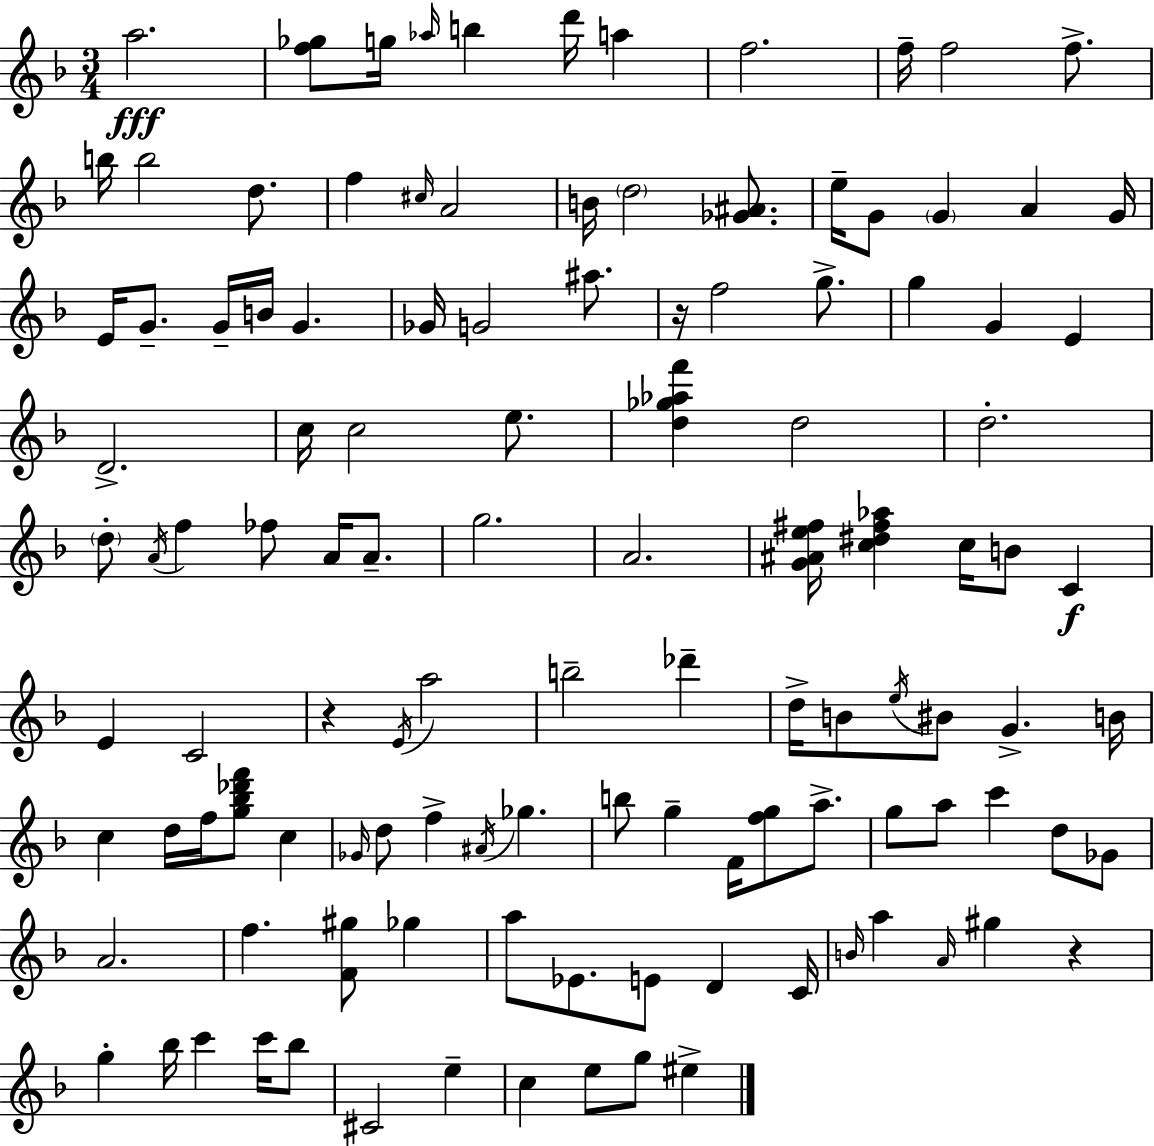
{
  \clef treble
  \numericTimeSignature
  \time 3/4
  \key f \major
  a''2.\fff | <f'' ges''>8 g''16 \grace { aes''16 } b''4 d'''16 a''4 | f''2. | f''16-- f''2 f''8.-> | \break b''16 b''2 d''8. | f''4 \grace { cis''16 } a'2 | b'16 \parenthesize d''2 <ges' ais'>8. | e''16-- g'8 \parenthesize g'4 a'4 g'16 | \break e'16 g'8.-- g'16-- b'16 g'4. | ges'16 g'2 ais''8. | r16 f''2 g''8.-> | g''4 g'4 e'4 | \break d'2.-> | c''16 c''2 e''8. | <d'' ges'' aes'' f'''>4 d''2 | d''2.-. | \break \parenthesize d''8-. \acciaccatura { a'16 } f''4 fes''8 a'16 a'8.-- | g''2. | a'2. | <g' ais' e'' fis''>16 <c'' dis'' fis'' aes''>4 c''16 b'8 c'4\f | \break e'4 c'2 | r4 \acciaccatura { e'16 } a''2 | b''2-- des'''4-- | d''16-> b'8 \acciaccatura { e''16 } bis'8 g'4.-> b'16 | \break c''4 d''16 f''16 <g'' bes'' des''' f'''>8 c''4 | \grace { ges'16 } d''8 f''4-> \acciaccatura { ais'16 } ges''4. | b''8 g''4-- f'16 <f'' g''>8 a''8.-> | g''8 a''8 c'''4 d''8 ges'8 | \break a'2. | f''4. <f' gis''>8 ges''4 | a''8 ees'8. e'8 d'4 c'16 | \grace { b'16 } a''4 \grace { a'16 } gis''4 r4 | \break g''4-. bes''16 c'''4 c'''16 bes''8 | cis'2 e''4-- | c''4 e''8 g''8 eis''4-> | \bar "|."
}